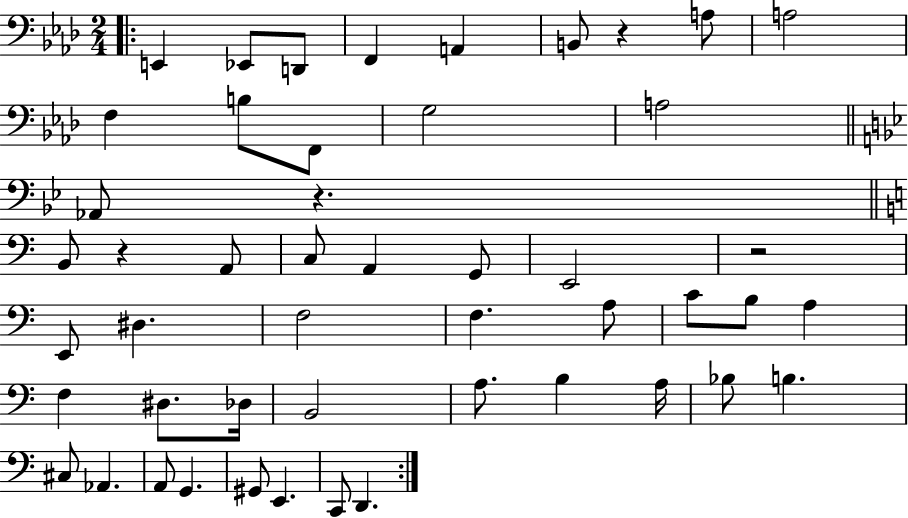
{
  \clef bass
  \numericTimeSignature
  \time 2/4
  \key aes \major
  \repeat volta 2 { \bar ".|:" e,4 ees,8 d,8 | f,4 a,4 | b,8 r4 a8 | a2 | \break f4 b8 f,8 | g2 | a2 | \bar "||" \break \key bes \major aes,8 r4. | \bar "||" \break \key c \major b,8 r4 a,8 | c8 a,4 g,8 | e,2 | r2 | \break e,8 dis4. | f2 | f4. a8 | c'8 b8 a4 | \break f4 dis8. des16 | b,2 | a8. b4 a16 | bes8 b4. | \break cis8 aes,4. | a,8 g,4. | gis,8 e,4. | c,8 d,4. | \break }
}